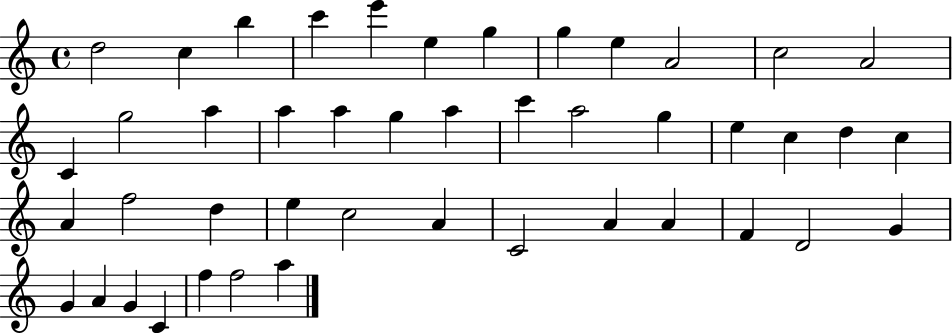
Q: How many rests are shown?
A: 0